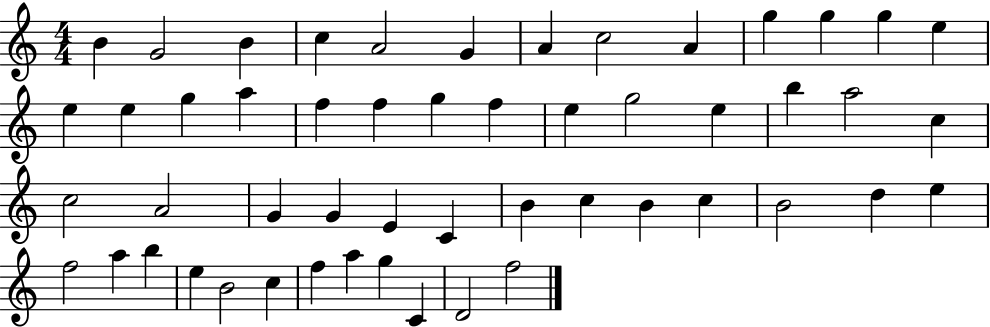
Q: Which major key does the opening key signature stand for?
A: C major